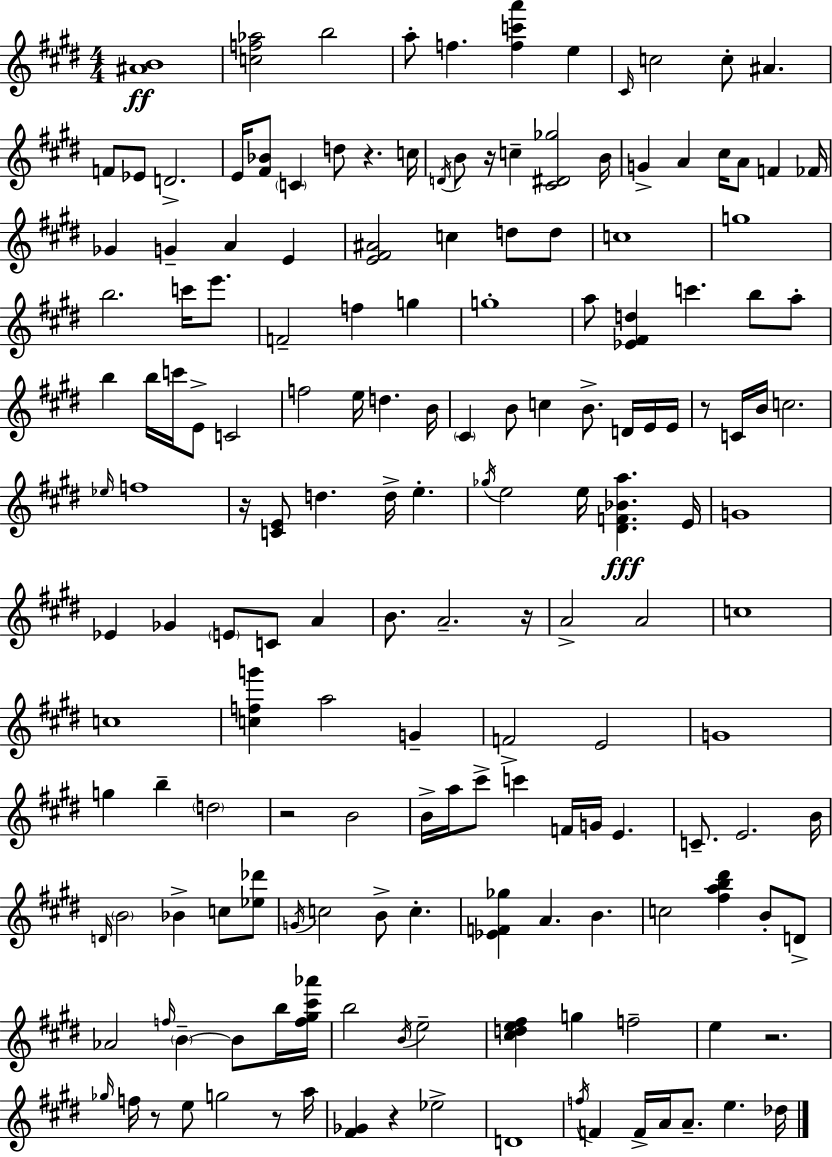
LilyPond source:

{
  \clef treble
  \numericTimeSignature
  \time 4/4
  \key e \major
  <ais' b'>1\ff | <c'' f'' aes''>2 b''2 | a''8-. f''4. <f'' c''' a'''>4 e''4 | \grace { cis'16 } c''2 c''8-. ais'4. | \break f'8 ees'8 d'2.-> | e'16 <fis' bes'>8 \parenthesize c'4 d''8 r4. c''16 | \acciaccatura { d'16 } b'8 r16 c''4-- <cis' dis' ges''>2 b'16 | g'4-> a'4 cis''16 a'8 f'4 fes'16 | \break ges'4 g'4-- a'4 e'4 | <e' fis' ais'>2 c''4 d''8 d''8 | c''1 | g''1 | \break b''2. c'''16 e'''8. | f'2-- f''4 g''4 | g''1-. | a''8 <ees' fis' d''>4 c'''4. b''8 a''8-. | \break b''4 b''16 c'''16 e'8-> c'2 | f''2 e''16 d''4. b'16 | \parenthesize cis'4 b'8 c''4 b'8.-> d'16 e'16 e'16 | r8 c'16 b'16 c''2. | \break \grace { ees''16 } f''1 | r16 <c' e'>8 d''4. d''16-> e''4.-. | \acciaccatura { ges''16 } e''2 e''16 <dis' f' bes' a''>4.\fff e'16 | g'1 | \break ees'4 ges'4 \parenthesize e'8 c'8 a'4 | b'8. a'2.-- r16 | a'2-> a'2 | c''1 | \break c''1 | <c'' f'' g'''>4 a''2 g'4-- | f'2-> e'2 | g'1 | \break g''4 b''4-- \parenthesize d''2 | r2 b'2 | b'16-> a''16 cis'''8-> c'''4 f'16 g'16 e'4. | c'8.-- e'2. b'16 | \break \grace { d'16 } \parenthesize b'2 bes'4-> c''8 <ees'' des'''>8 | \acciaccatura { g'16 } c''2 b'8-> c''4.-. | <ees' f' ges''>4 a'4. b'4. | c''2 <fis'' a'' b'' dis'''>4 b'8-. d'8-> | \break aes'2 \grace { f''16 } \parenthesize b'4--~ b'8 b''16 <f'' gis'' cis''' aes'''>16 | b''2 \acciaccatura { b'16 } e''2-- | <cis'' d'' e'' fis''>4 g''4 f''2-- | e''4 r2. | \break \grace { ges''16 } f''16 r8 e''8 g''2 r8 a''16 | <fis' ges'>4 r4 ees''2-> | d'1 | \acciaccatura { f''16 } f'4 f'16-> a'16 a'8.-- e''4. des''16 | \break \bar "|."
}